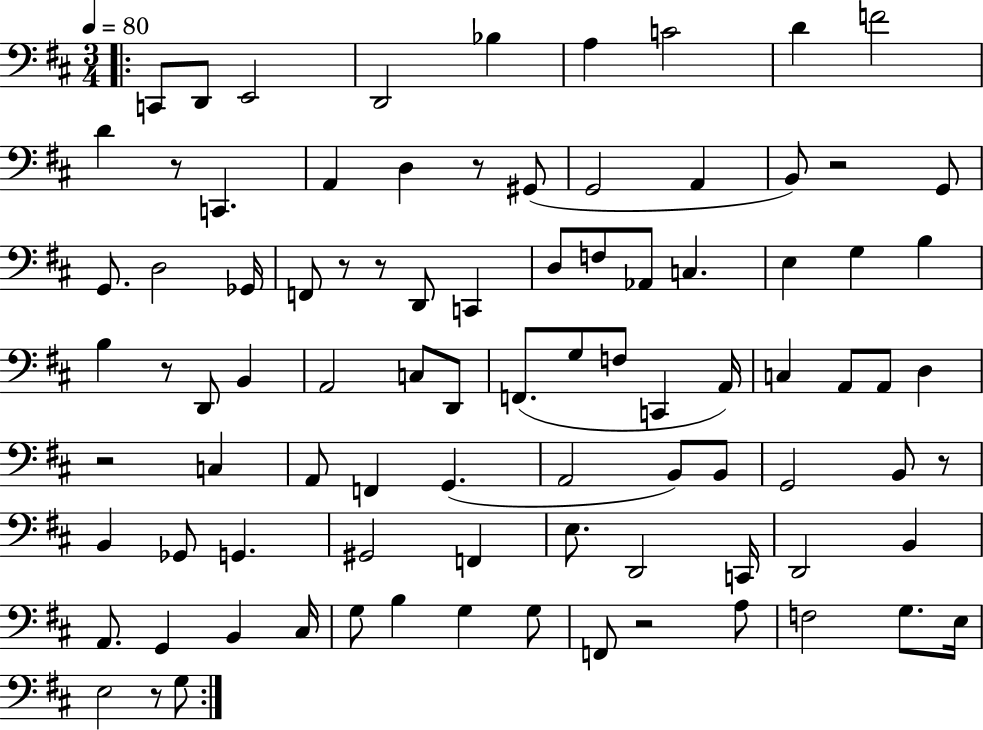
C2/e D2/e E2/h D2/h Bb3/q A3/q C4/h D4/q F4/h D4/q R/e C2/q. A2/q D3/q R/e G#2/e G2/h A2/q B2/e R/h G2/e G2/e. D3/h Gb2/s F2/e R/e R/e D2/e C2/q D3/e F3/e Ab2/e C3/q. E3/q G3/q B3/q B3/q R/e D2/e B2/q A2/h C3/e D2/e F2/e. G3/e F3/e C2/q A2/s C3/q A2/e A2/e D3/q R/h C3/q A2/e F2/q G2/q. A2/h B2/e B2/e G2/h B2/e R/e B2/q Gb2/e G2/q. G#2/h F2/q E3/e. D2/h C2/s D2/h B2/q A2/e. G2/q B2/q C#3/s G3/e B3/q G3/q G3/e F2/e R/h A3/e F3/h G3/e. E3/s E3/h R/e G3/e